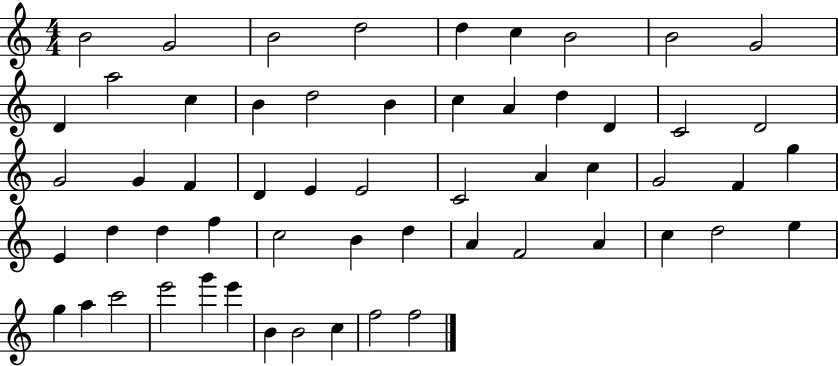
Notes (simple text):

B4/h G4/h B4/h D5/h D5/q C5/q B4/h B4/h G4/h D4/q A5/h C5/q B4/q D5/h B4/q C5/q A4/q D5/q D4/q C4/h D4/h G4/h G4/q F4/q D4/q E4/q E4/h C4/h A4/q C5/q G4/h F4/q G5/q E4/q D5/q D5/q F5/q C5/h B4/q D5/q A4/q F4/h A4/q C5/q D5/h E5/q G5/q A5/q C6/h E6/h G6/q E6/q B4/q B4/h C5/q F5/h F5/h